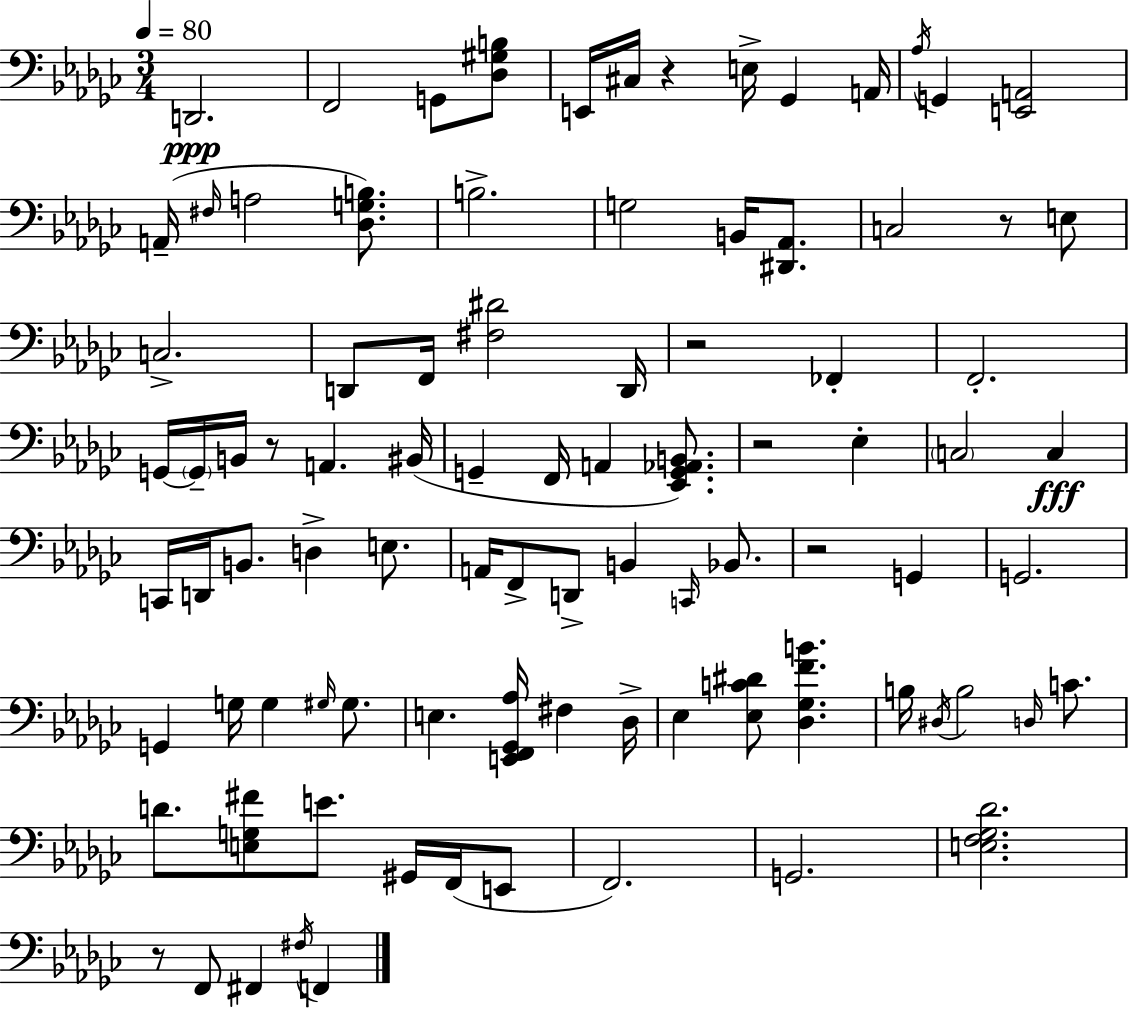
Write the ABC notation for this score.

X:1
T:
M:3/4
L:1/8
Q:1/4=80
K:Ebm clef=bass
!ppp!=D,,6 | F,,4 =G,, [D,^G,=B,] | =E,,/2 ^C,/2 z2 !accent!=E,/2 G,,2 =A,,/2 | {/A,/2} =G,,2 [=E,,=A,,]4 |
(!tenuto!=A,,/2 {^F,/2} =A,4 [D,=G,=B,]3/2) | !accent!=B,6 | =G,4 =B,,/2 [^D,,A,,]3/2 | =C,4 z =E, |
!accent!=C,6 | =D,, F,,/2 [^F,^D]4 =D,,/2 | z4 ._F,,2 | .F,,6 |
=G,,/2- !tenuto!=G,,/2 =B,,/2 z =A,,3 (^B,,/2 | !tenuto!=G,,2 F,,/2 =A,,2 [E,,=G,,_A,,=B,,]3/2) | z4 .E,2 | =C,4 !fff!=C,2 |
=C,,/2 =D,,/2 =B,,3/2 !accent!=D,2 =E,3/2 | =A,,/2 !accent!F,, !accent!=D,, =B,,2 {=C,,/2} _B,,3/2 | z4 =G,,2 | =G,,6 |
=G,,2 =G,/2 =G,2 {^G,/2} ^G,3/2 | =E,3 [=E,,F,,G,,A,]/2 ^F,2 !accent!D,/2 | E,2 [E,=C^D] [_D,G,F=B]3 | =B,/2 {/^D,/2} =B,4 {=D,/2} =C3/2 |
=D3/2 [=E,=G,^F] =E3/2 ^G,,/2 (=F,,/2 =E,, | F,,6) | =G,,6 | [=E,F,G,D]6 |
z F,, ^F,,2 {/^F,/2} =F,,2 |]